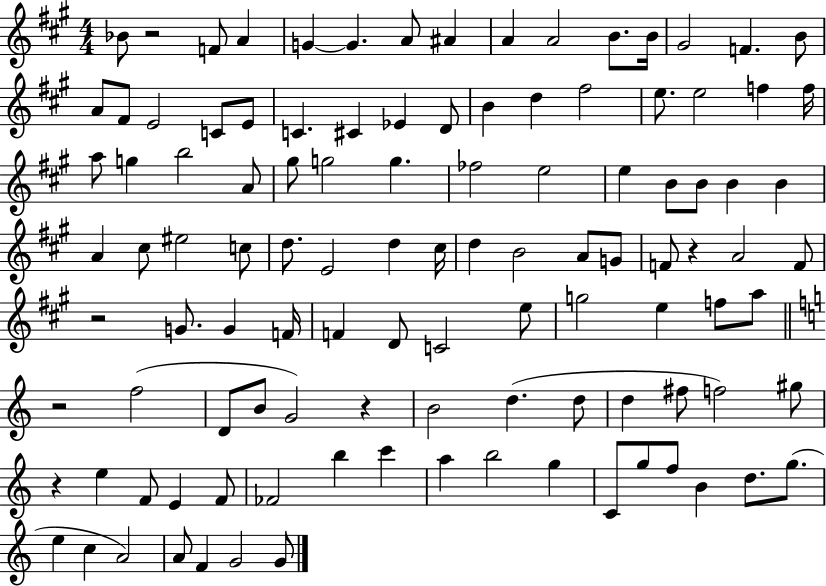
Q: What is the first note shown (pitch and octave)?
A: Bb4